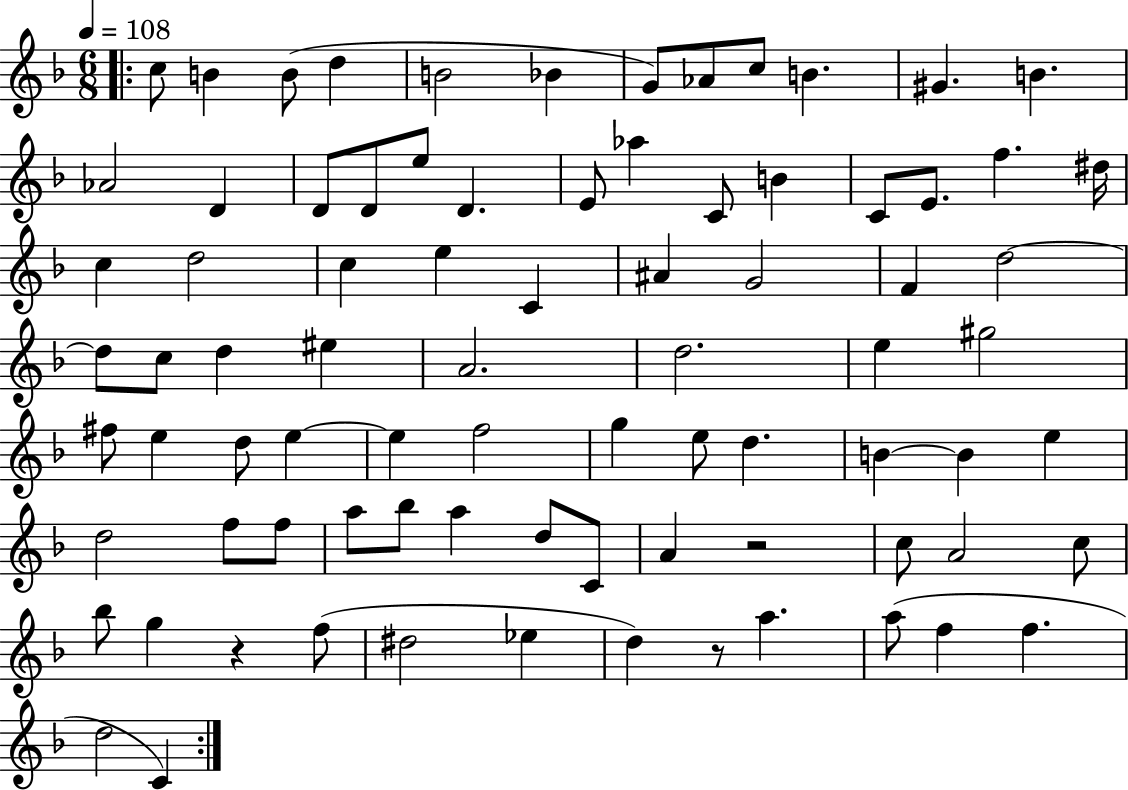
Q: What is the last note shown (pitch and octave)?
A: C4